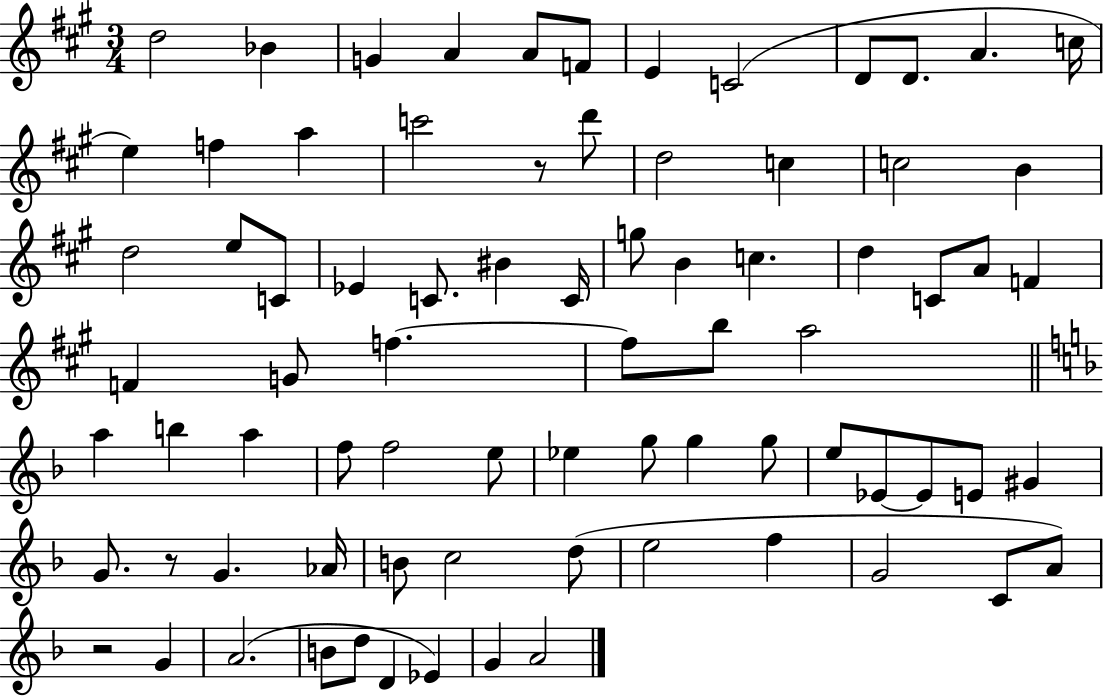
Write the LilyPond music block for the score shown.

{
  \clef treble
  \numericTimeSignature
  \time 3/4
  \key a \major
  d''2 bes'4 | g'4 a'4 a'8 f'8 | e'4 c'2( | d'8 d'8. a'4. c''16 | \break e''4) f''4 a''4 | c'''2 r8 d'''8 | d''2 c''4 | c''2 b'4 | \break d''2 e''8 c'8 | ees'4 c'8. bis'4 c'16 | g''8 b'4 c''4. | d''4 c'8 a'8 f'4 | \break f'4 g'8 f''4.~ | f''8 b''8 a''2 | \bar "||" \break \key f \major a''4 b''4 a''4 | f''8 f''2 e''8 | ees''4 g''8 g''4 g''8 | e''8 ees'8~ ees'8 e'8 gis'4 | \break g'8. r8 g'4. aes'16 | b'8 c''2 d''8( | e''2 f''4 | g'2 c'8 a'8) | \break r2 g'4 | a'2.( | b'8 d''8 d'4 ees'4) | g'4 a'2 | \break \bar "|."
}